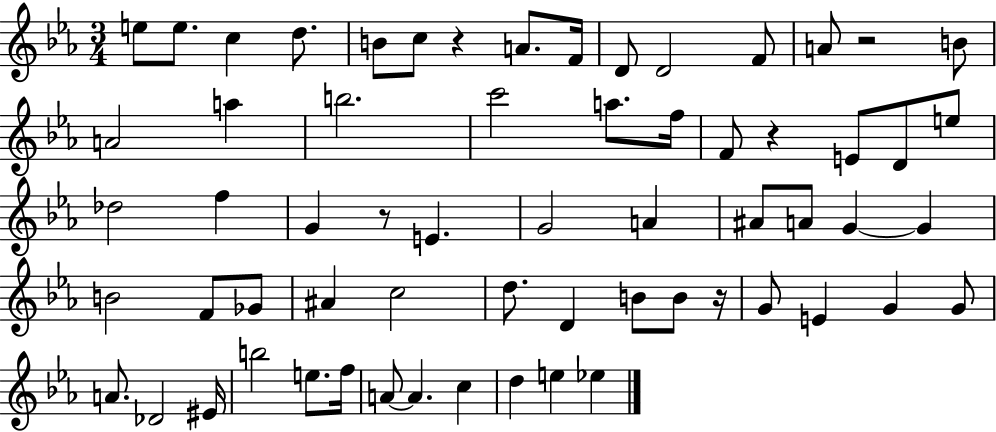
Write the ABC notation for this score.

X:1
T:
M:3/4
L:1/8
K:Eb
=e =e3/2 c2 d3/2 | =B c z2 =A3/2 F/2 | D D4 F | =A z4 =B |
=A4 =a2 | =b6 | c'4 =a3/2 f/2 | F z2 =E D =e |
_d4 f2 | G2 z =E3 | G4 =A2 | ^A =A G2- G2 |
=B4 F _G | ^A2 c4 | d3/2 D2 =B =B z/2 | G =E2 G2 G |
=A3/2 _D4 ^E/2 | =b4 =e3/2 f/2 | =A- =A3 c2 | d2 =e2 _e2 |]